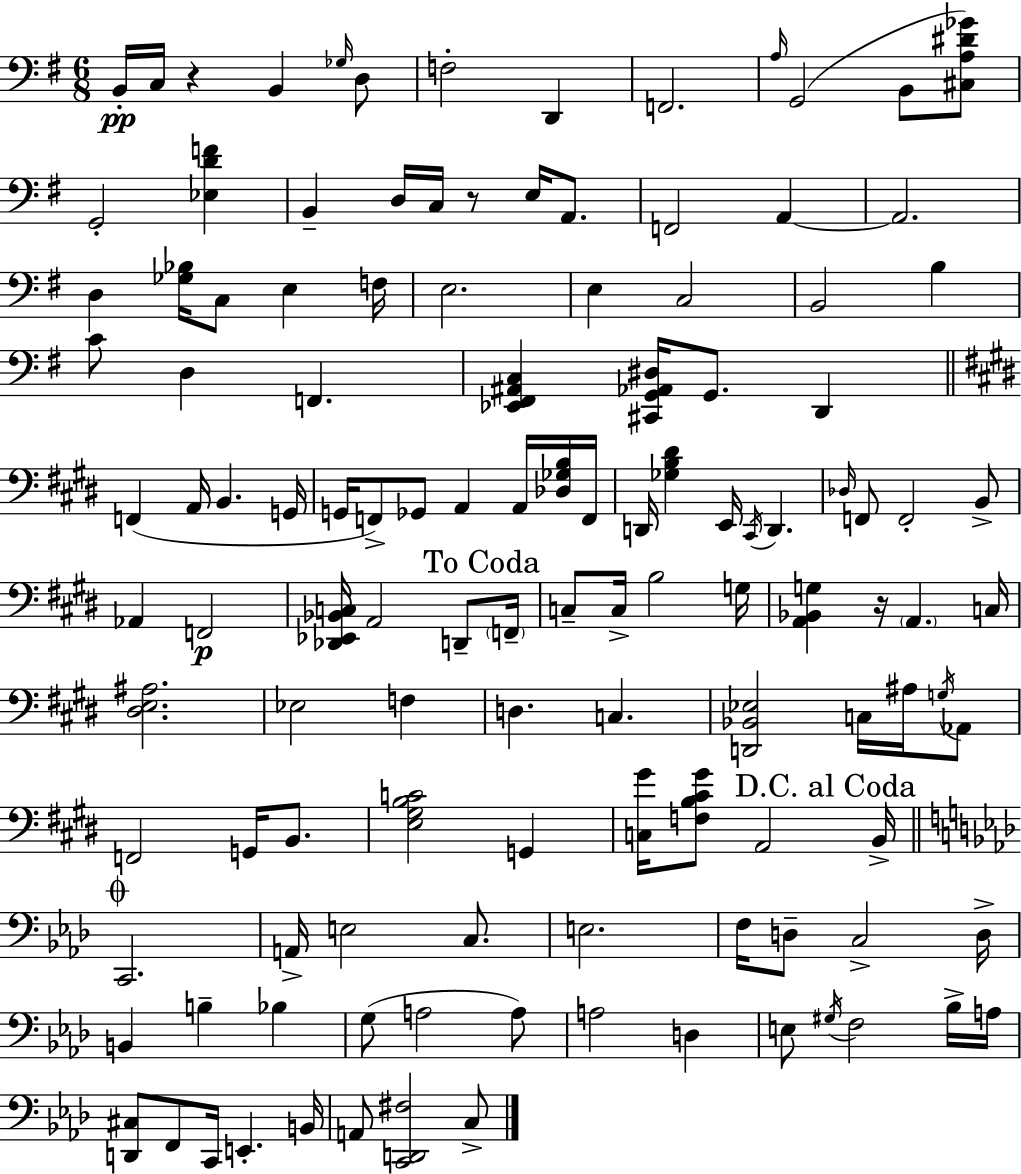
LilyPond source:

{
  \clef bass
  \numericTimeSignature
  \time 6/8
  \key g \major
  b,16-.\pp c16 r4 b,4 \grace { ges16 } d8 | f2-. d,4 | f,2. | \grace { a16 } g,2( b,8 <cis a dis' ges'>8) | \break g,2-. <ees d' f'>4 | b,4-- d16 c16 r8 e16 a,8. | f,2 a,4~ | a,2. | \break d4 <ges bes>16 c8 e4 f16 | e2. | e4 c2 | b,2 b4 | \break c'8 d4 f,4. | <ees, fis, ais, c>4 <cis, g, aes, dis>16 g,8. d,4 | \bar "||" \break \key e \major f,4( a,16 b,4. g,16 | g,16 f,8->) ges,8 a,4 a,16 <des ges b>16 f,16 | d,16 <ges b dis'>4 e,16 \acciaccatura { cis,16 } d,4. | \grace { des16 } f,8 f,2-. b,8-> | \break aes,4 f,2\p | <des, ees, bes, c>16 a,2 d,8-- \parenthesize f,16-- | \once \override Score.RehearsalMark.break-visibility = #begin-of-line-invisible \once \override Score.RehearsalMark.self-alignment-X = #RIGHT \mark "To Coda" c8-- c16-> b2 g16 | <a, bes, g>4 r16 \parenthesize a,4. c16 | \break <dis e ais>2. | ees2 f4 | d4. c4. | <d, bes, ees>2 c16 ais16 \acciaccatura { g16 } aes,8 | \break f,2 g,16 b,8. | <e gis b c'>2 g,4 | <c gis'>16 <f b cis' gis'>8 a,2 b,16-> | \once \override Score.RehearsalMark.break-visibility = #begin-of-line-invisible \once \override Score.RehearsalMark.self-alignment-X = #RIGHT \mark "D.C. al Coda" \bar "||" \break \key aes \major <>^\markup { \musicglyph "scripts.coda" } c,2. | a,16-> e2 c8. | e2. | f16 d8-- c2-> d16-> | \break b,4 b4-- bes4 | g8( a2 a8) | a2 d4 | e8 \acciaccatura { gis16 } f2 bes16-> a16 | \break <d, cis>8 f,8 c,16 e,4.-. b,16 | a,8 <c, d, fis>2 c8-> | \bar "|."
}